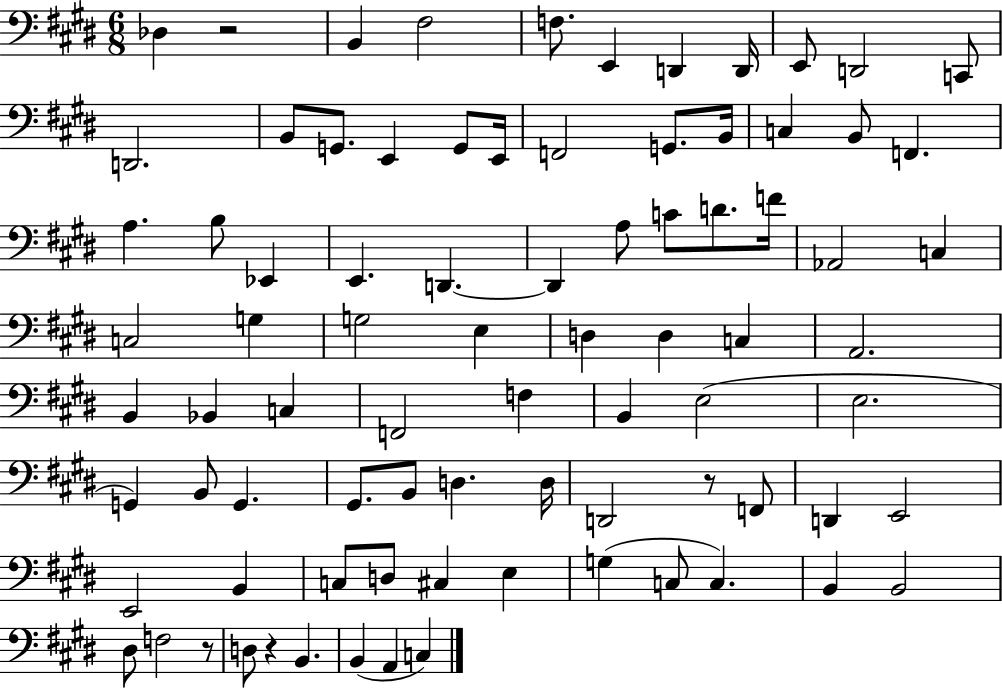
X:1
T:
M:6/8
L:1/8
K:E clef=bass
_D,2 z4 | B,,2 F,4 | =F,3/2 E,,2 =D,,2 =D,,/2 | E,, =D,,4 =C,, |
=D,,6 | B,, =G,,3/2 E,,2 =G,, E,,/2 | =F,,4 =G,,3/2 B,,/2 | =C,2 B,, =F,,3 |
A,3 B, _E,,2 | E,,3 =D,,3- | =D,,2 A, =C =D3/2 =F/2 | _A,,4 =C,2 |
=C,4 =G,2 | =G,4 E,2 | =D,2 =D,2 =C,2 | A,,6 |
B,,2 _B,,2 =C,2 | =F,,4 =F,2 | B,,2 (E,4 | E,6 |
=G,,2) B,, =G,,3 | G,,3/2 B,, =D,3 =D,/2 | =D,,4 z =F,, | =D,,2 E,,4 |
E,,4 B,,2 | =C, =D, ^C,2 E,2 | (=G,2 =C, =C,3) | B,,2 B,,4 |
D, =F,4 z | =D, z2 B,,3 | (B,,2 A,,2 =C,2) |]